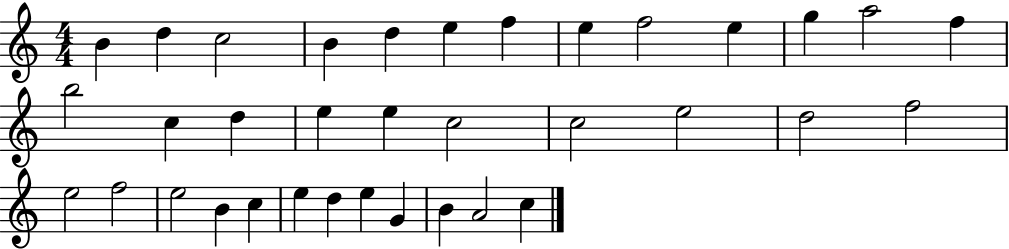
B4/q D5/q C5/h B4/q D5/q E5/q F5/q E5/q F5/h E5/q G5/q A5/h F5/q B5/h C5/q D5/q E5/q E5/q C5/h C5/h E5/h D5/h F5/h E5/h F5/h E5/h B4/q C5/q E5/q D5/q E5/q G4/q B4/q A4/h C5/q